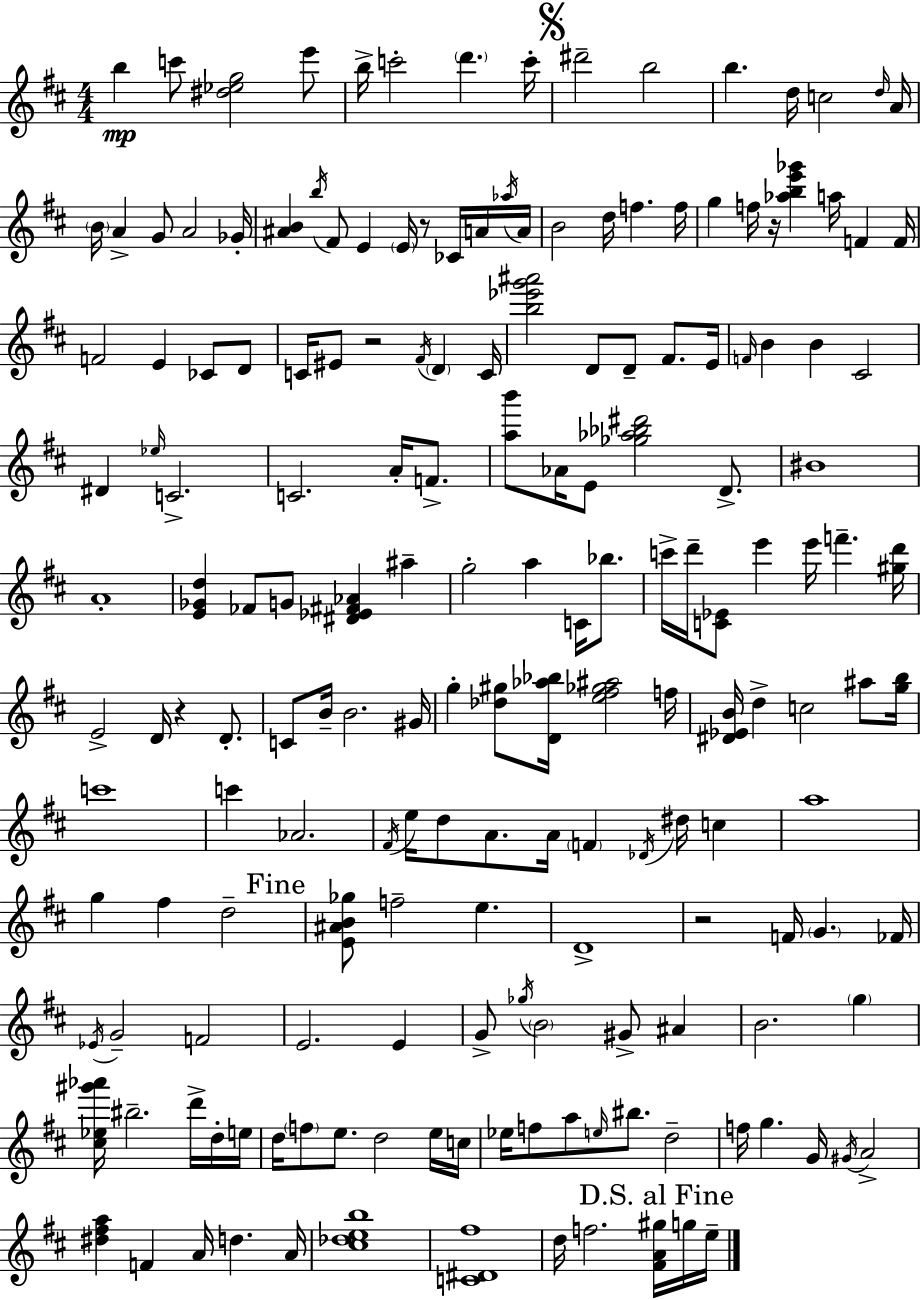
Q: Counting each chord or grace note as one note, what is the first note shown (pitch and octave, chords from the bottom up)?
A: B5